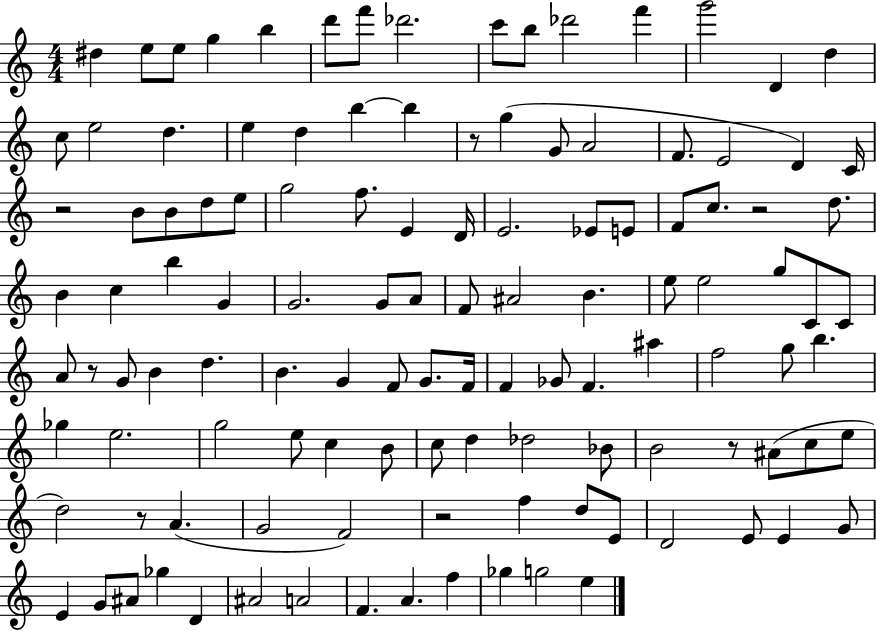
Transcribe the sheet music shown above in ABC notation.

X:1
T:
M:4/4
L:1/8
K:C
^d2 e e g2 b2 | d' f' _d'6 | c' b _d'4 f'2 | g'4 D2 d2 |
c e4 d3 | e2 d2 b2- b2 | z (g2 G A4 | F3/2 E4 D2) C/2 |
z4 B B d e | g4 f3/2 E2 D/2 | E6 _E =E | F c3/2 z4 d3/2 |
B2 c2 b2 G2 | G6 G A | F ^A4 B3 | e e4 g C C |
A z G B2 d3 | B3 G2 F G3/2 F/2 | F2 _G F3 ^a2 | f4 g b3 |
_g2 e6 | g4 e c2 B | c d2 _d4 _B | B4 z (^A c e |
d4) z (A3 | G4 F4) | z4 f2 d E | D4 E E2 G |
E2 G ^A _g2 D2 | ^A4 =A4 | F3 A3 f2 | _g2 =g4 e2 |]